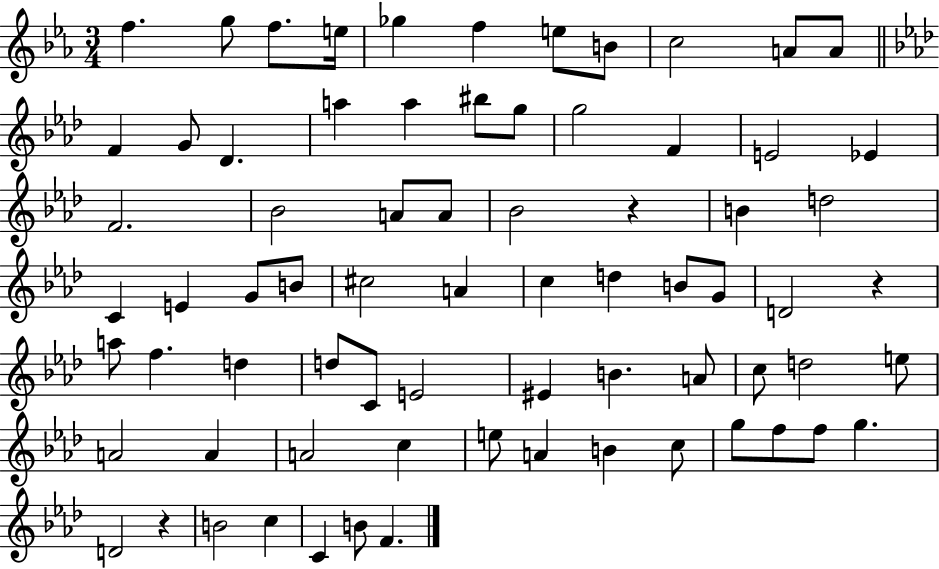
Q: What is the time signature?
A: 3/4